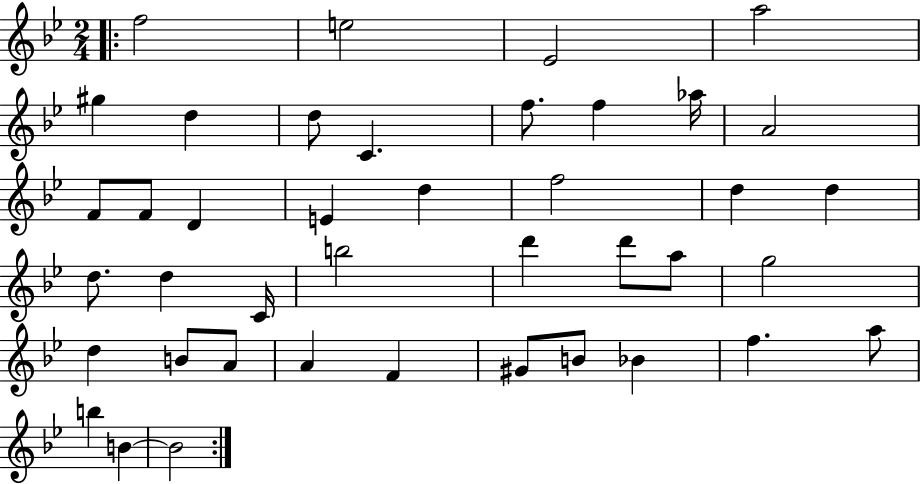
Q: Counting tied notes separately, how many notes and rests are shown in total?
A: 41